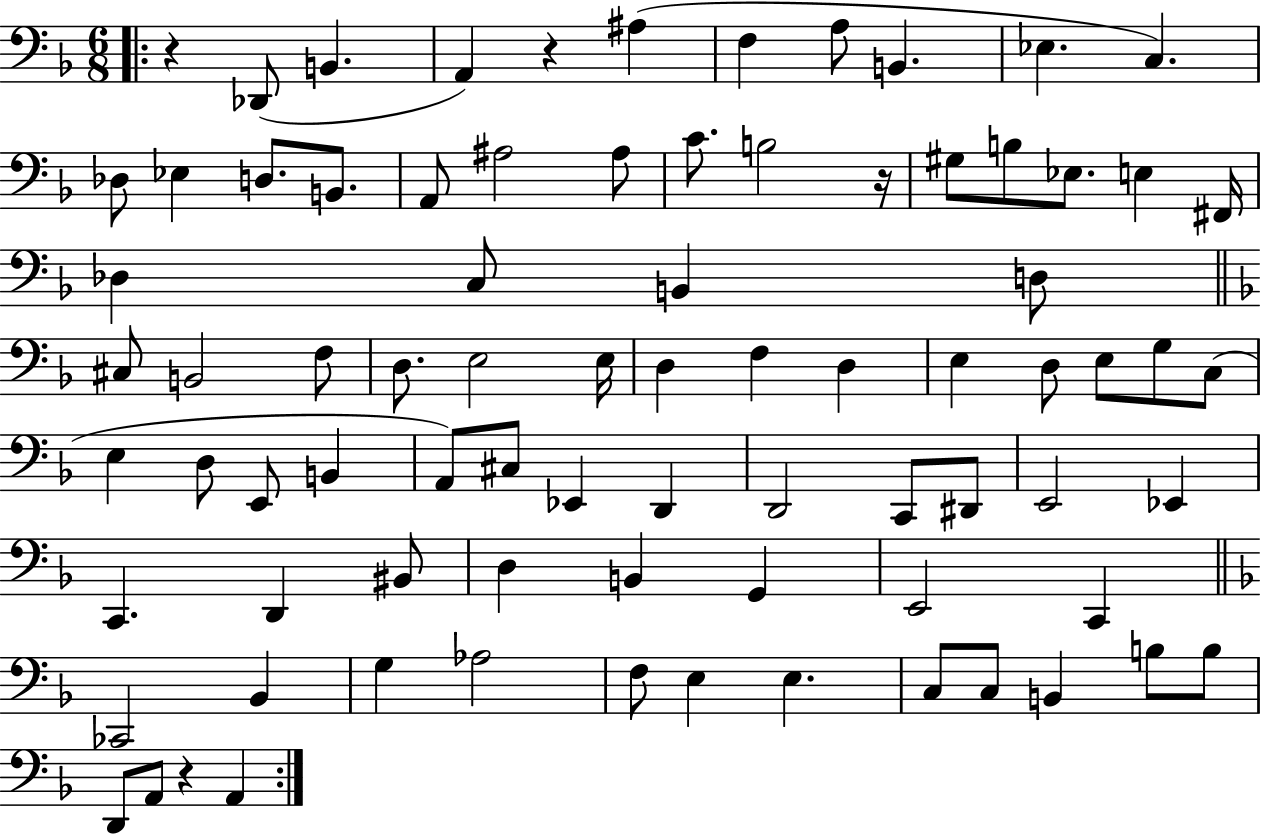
X:1
T:
M:6/8
L:1/8
K:F clef=bass
|: z2 (_D,, =B,,3 | A,,2) z2 (^A,2 | F,2 A, =B,,3 | _E,3 C,3) |
_D, _E,2 =D,3/2 =B,,3/2 | A,, ^A,4 ^A, | C3/2 =B,4 z/2 | ^G, =B, _E,3/2 =E,2 ^F,,/2 |
_D,2 C, =B,,2 =D, ||
K:Dm clef=bass
^C, =B,,4 F, | D,3/2 E,4 E,/2 | D,2 F,2 D,2 | E,2 D, E, G, (C, |
E,2 D, E,, =B,,2 | A,,) ^C, _E,,2 D,,2 | D,,4 C,, ^D,, | E,,4 _E,,2 |
C,,3 D,,2 ^B,, | D,2 =B,,2 G,,2 | E,,4 C,,2 ||
K:F clef=bass
_C,,4 B,,2 | G,2 _A,4 | F, E,2 E,3 | C, C, =B,,2 =B, =B, |
D,, A,, z2 A,,2 :|